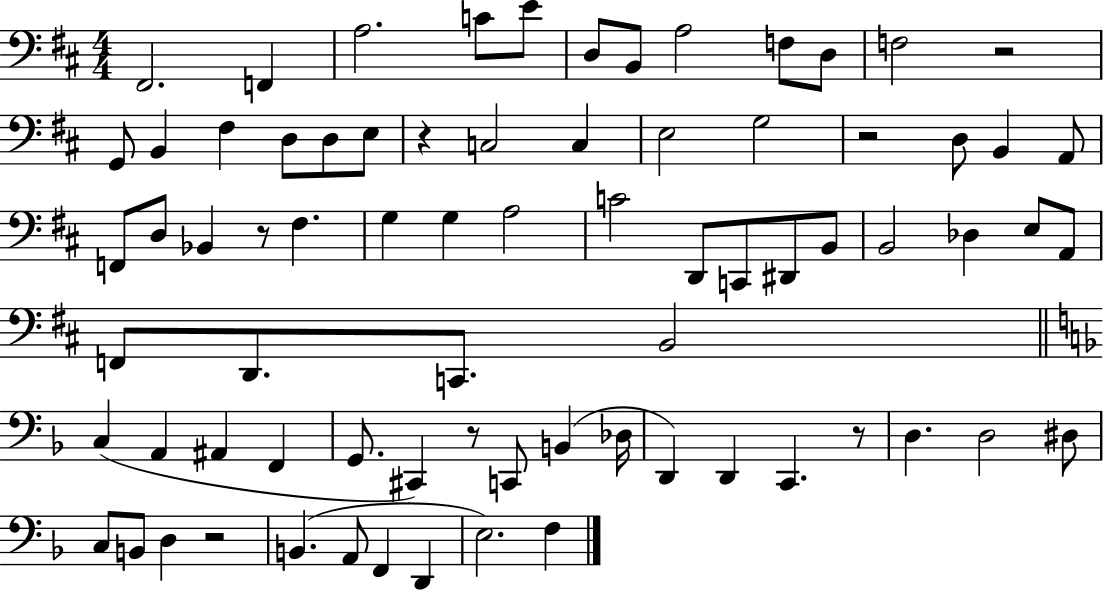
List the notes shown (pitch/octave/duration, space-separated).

F#2/h. F2/q A3/h. C4/e E4/e D3/e B2/e A3/h F3/e D3/e F3/h R/h G2/e B2/q F#3/q D3/e D3/e E3/e R/q C3/h C3/q E3/h G3/h R/h D3/e B2/q A2/e F2/e D3/e Bb2/q R/e F#3/q. G3/q G3/q A3/h C4/h D2/e C2/e D#2/e B2/e B2/h Db3/q E3/e A2/e F2/e D2/e. C2/e. B2/h C3/q A2/q A#2/q F2/q G2/e. C#2/q R/e C2/e B2/q Db3/s D2/q D2/q C2/q. R/e D3/q. D3/h D#3/e C3/e B2/e D3/q R/h B2/q. A2/e F2/q D2/q E3/h. F3/q